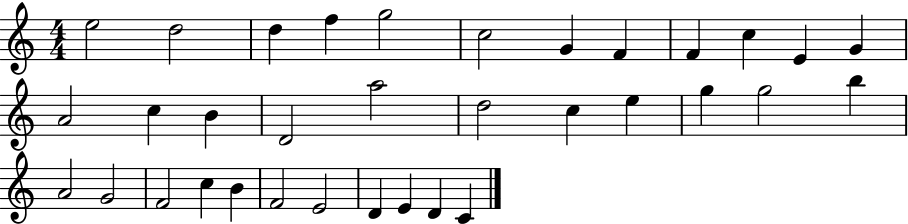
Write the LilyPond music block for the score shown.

{
  \clef treble
  \numericTimeSignature
  \time 4/4
  \key c \major
  e''2 d''2 | d''4 f''4 g''2 | c''2 g'4 f'4 | f'4 c''4 e'4 g'4 | \break a'2 c''4 b'4 | d'2 a''2 | d''2 c''4 e''4 | g''4 g''2 b''4 | \break a'2 g'2 | f'2 c''4 b'4 | f'2 e'2 | d'4 e'4 d'4 c'4 | \break \bar "|."
}